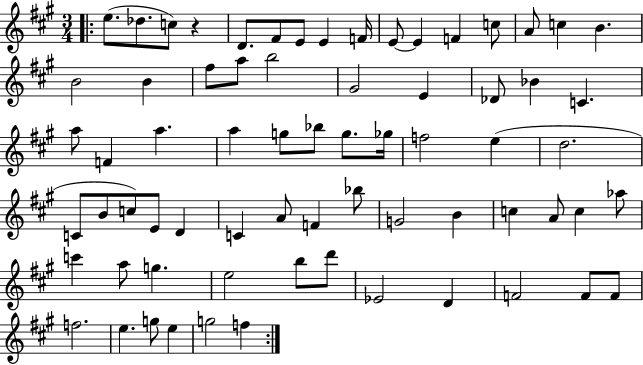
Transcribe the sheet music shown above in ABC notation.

X:1
T:
M:3/4
L:1/8
K:A
|: (e3/2 _d3/2 =c) z2 | D3/2 F E E2 =F/2 | E- E2 =F2 =c | A =c2 B3 |
B4 B2 | f a b4 | G4 E2 | _D _B2 =C3 |
a =F2 a3 | a2 =g _b =g3/2 _g/2 | =f4 (e2 | d6 |
=C B =c) E D2 | =C2 A =F2 _b | =G4 B2 | =c2 A =c2 _a |
=c'2 a =g3 | e4 b d' | _E4 D2 | =F4 =F =F |
=f6 | e3 =g e2 | =g4 =f2 :|